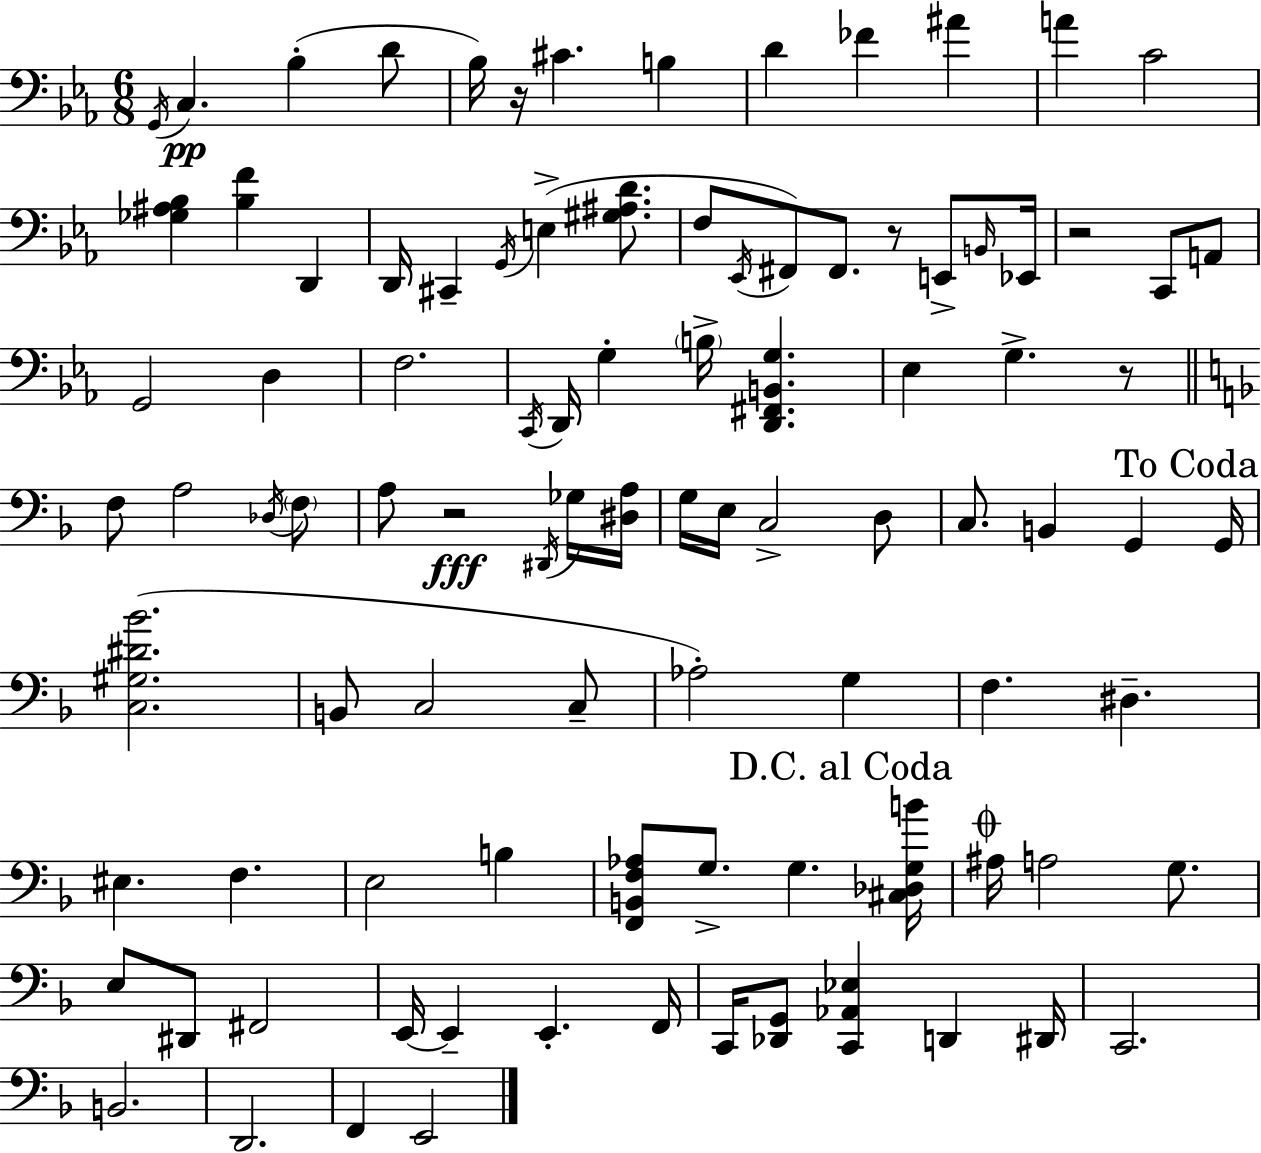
X:1
T:
M:6/8
L:1/8
K:Cm clef=bass
{/G,,/2} !pp!C,3 (.B,2 D | B,/2) z/2 ^C3 =B,2 | D2 _F2 ^A2 | =A2 C4 |
[_G,^A,B,]2 [B,F]2 D,,2 | D,,/2 !tenuto!^C,,2 {/G,,/2} (!accent!=E,2 [^G,^A,D]3/2 | F, {/E,,/2} ^F,,) ^F,,3/2 z !accent!=E,, {=B,,/2} _E,,/2 | z4 C,, =A,, |
G,,4 D,2 | F,6 | {/C,,/2} D,,/2 .G,2 !accent!=B,/2 [D,,^F,,=B,,G,]3 | E,2 !accent!G,3 z ||
K:F clef=bass
F, A,4 {/_D,/2} F, | A, !fff!z4 {/^D,,/2} _G,/2 [^D,A,]/2 | G,/2 E,/2 !accent!C,4 D, | C,3/2 =B,,2 G,,2 G,,/2 "^To Coda"|
([C,^G,^DB]6 | =B,, C,4 !tenuto!C, | ._A,4) G,2 | F,3 !tenuto!^D,3 |
^E,3 F,3 | E,4 =B,2 | [F,,=B,,F,_A,] !accent!G,3/2 G,3 [^C,_D,G,=B]/2 "^D.C. al Coda"| !coda!^A,/2 =A,4 G,3/2 |
E, ^D,, ^F,,4 | E,,/2- !tenuto!E,,2 .E,,3 F,,/2 | C,,/2 [_D,,G,,] [C,,_A,,_E,]2 =D,,2 ^D,,/2 | C,,6 |
=B,,6 | D,,6 | F,,2 E,,4 |]